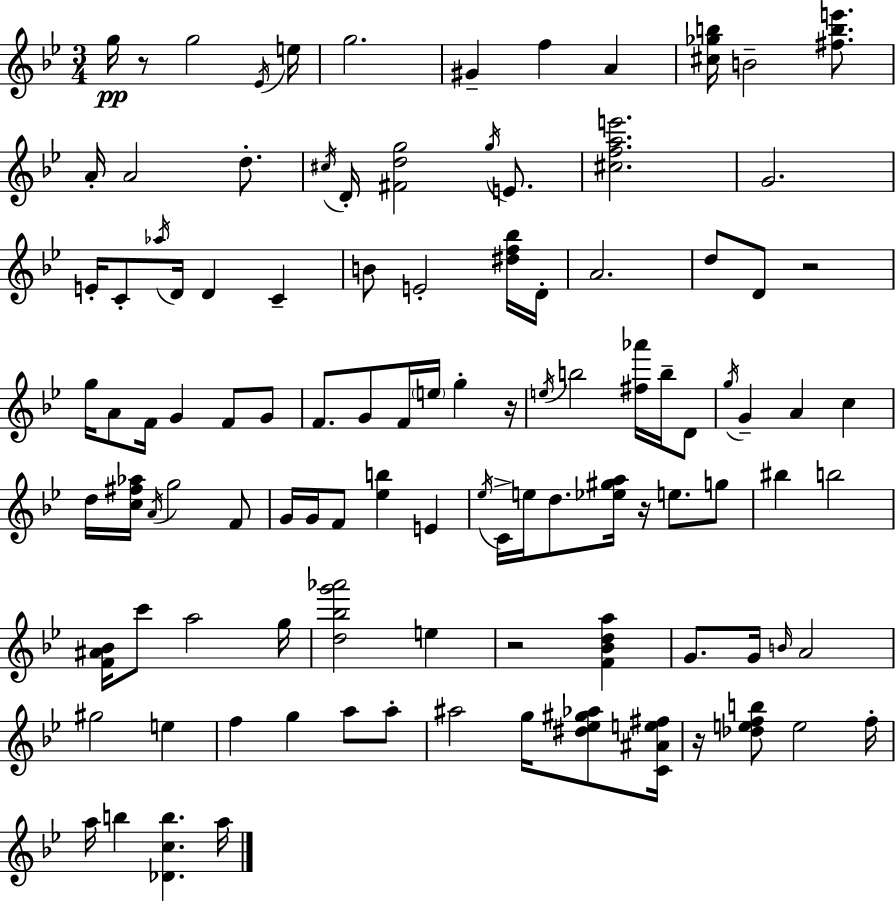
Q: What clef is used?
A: treble